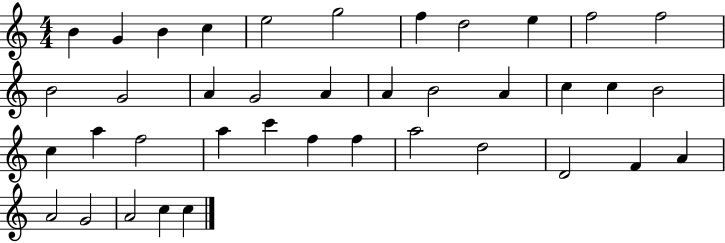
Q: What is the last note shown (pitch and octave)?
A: C5